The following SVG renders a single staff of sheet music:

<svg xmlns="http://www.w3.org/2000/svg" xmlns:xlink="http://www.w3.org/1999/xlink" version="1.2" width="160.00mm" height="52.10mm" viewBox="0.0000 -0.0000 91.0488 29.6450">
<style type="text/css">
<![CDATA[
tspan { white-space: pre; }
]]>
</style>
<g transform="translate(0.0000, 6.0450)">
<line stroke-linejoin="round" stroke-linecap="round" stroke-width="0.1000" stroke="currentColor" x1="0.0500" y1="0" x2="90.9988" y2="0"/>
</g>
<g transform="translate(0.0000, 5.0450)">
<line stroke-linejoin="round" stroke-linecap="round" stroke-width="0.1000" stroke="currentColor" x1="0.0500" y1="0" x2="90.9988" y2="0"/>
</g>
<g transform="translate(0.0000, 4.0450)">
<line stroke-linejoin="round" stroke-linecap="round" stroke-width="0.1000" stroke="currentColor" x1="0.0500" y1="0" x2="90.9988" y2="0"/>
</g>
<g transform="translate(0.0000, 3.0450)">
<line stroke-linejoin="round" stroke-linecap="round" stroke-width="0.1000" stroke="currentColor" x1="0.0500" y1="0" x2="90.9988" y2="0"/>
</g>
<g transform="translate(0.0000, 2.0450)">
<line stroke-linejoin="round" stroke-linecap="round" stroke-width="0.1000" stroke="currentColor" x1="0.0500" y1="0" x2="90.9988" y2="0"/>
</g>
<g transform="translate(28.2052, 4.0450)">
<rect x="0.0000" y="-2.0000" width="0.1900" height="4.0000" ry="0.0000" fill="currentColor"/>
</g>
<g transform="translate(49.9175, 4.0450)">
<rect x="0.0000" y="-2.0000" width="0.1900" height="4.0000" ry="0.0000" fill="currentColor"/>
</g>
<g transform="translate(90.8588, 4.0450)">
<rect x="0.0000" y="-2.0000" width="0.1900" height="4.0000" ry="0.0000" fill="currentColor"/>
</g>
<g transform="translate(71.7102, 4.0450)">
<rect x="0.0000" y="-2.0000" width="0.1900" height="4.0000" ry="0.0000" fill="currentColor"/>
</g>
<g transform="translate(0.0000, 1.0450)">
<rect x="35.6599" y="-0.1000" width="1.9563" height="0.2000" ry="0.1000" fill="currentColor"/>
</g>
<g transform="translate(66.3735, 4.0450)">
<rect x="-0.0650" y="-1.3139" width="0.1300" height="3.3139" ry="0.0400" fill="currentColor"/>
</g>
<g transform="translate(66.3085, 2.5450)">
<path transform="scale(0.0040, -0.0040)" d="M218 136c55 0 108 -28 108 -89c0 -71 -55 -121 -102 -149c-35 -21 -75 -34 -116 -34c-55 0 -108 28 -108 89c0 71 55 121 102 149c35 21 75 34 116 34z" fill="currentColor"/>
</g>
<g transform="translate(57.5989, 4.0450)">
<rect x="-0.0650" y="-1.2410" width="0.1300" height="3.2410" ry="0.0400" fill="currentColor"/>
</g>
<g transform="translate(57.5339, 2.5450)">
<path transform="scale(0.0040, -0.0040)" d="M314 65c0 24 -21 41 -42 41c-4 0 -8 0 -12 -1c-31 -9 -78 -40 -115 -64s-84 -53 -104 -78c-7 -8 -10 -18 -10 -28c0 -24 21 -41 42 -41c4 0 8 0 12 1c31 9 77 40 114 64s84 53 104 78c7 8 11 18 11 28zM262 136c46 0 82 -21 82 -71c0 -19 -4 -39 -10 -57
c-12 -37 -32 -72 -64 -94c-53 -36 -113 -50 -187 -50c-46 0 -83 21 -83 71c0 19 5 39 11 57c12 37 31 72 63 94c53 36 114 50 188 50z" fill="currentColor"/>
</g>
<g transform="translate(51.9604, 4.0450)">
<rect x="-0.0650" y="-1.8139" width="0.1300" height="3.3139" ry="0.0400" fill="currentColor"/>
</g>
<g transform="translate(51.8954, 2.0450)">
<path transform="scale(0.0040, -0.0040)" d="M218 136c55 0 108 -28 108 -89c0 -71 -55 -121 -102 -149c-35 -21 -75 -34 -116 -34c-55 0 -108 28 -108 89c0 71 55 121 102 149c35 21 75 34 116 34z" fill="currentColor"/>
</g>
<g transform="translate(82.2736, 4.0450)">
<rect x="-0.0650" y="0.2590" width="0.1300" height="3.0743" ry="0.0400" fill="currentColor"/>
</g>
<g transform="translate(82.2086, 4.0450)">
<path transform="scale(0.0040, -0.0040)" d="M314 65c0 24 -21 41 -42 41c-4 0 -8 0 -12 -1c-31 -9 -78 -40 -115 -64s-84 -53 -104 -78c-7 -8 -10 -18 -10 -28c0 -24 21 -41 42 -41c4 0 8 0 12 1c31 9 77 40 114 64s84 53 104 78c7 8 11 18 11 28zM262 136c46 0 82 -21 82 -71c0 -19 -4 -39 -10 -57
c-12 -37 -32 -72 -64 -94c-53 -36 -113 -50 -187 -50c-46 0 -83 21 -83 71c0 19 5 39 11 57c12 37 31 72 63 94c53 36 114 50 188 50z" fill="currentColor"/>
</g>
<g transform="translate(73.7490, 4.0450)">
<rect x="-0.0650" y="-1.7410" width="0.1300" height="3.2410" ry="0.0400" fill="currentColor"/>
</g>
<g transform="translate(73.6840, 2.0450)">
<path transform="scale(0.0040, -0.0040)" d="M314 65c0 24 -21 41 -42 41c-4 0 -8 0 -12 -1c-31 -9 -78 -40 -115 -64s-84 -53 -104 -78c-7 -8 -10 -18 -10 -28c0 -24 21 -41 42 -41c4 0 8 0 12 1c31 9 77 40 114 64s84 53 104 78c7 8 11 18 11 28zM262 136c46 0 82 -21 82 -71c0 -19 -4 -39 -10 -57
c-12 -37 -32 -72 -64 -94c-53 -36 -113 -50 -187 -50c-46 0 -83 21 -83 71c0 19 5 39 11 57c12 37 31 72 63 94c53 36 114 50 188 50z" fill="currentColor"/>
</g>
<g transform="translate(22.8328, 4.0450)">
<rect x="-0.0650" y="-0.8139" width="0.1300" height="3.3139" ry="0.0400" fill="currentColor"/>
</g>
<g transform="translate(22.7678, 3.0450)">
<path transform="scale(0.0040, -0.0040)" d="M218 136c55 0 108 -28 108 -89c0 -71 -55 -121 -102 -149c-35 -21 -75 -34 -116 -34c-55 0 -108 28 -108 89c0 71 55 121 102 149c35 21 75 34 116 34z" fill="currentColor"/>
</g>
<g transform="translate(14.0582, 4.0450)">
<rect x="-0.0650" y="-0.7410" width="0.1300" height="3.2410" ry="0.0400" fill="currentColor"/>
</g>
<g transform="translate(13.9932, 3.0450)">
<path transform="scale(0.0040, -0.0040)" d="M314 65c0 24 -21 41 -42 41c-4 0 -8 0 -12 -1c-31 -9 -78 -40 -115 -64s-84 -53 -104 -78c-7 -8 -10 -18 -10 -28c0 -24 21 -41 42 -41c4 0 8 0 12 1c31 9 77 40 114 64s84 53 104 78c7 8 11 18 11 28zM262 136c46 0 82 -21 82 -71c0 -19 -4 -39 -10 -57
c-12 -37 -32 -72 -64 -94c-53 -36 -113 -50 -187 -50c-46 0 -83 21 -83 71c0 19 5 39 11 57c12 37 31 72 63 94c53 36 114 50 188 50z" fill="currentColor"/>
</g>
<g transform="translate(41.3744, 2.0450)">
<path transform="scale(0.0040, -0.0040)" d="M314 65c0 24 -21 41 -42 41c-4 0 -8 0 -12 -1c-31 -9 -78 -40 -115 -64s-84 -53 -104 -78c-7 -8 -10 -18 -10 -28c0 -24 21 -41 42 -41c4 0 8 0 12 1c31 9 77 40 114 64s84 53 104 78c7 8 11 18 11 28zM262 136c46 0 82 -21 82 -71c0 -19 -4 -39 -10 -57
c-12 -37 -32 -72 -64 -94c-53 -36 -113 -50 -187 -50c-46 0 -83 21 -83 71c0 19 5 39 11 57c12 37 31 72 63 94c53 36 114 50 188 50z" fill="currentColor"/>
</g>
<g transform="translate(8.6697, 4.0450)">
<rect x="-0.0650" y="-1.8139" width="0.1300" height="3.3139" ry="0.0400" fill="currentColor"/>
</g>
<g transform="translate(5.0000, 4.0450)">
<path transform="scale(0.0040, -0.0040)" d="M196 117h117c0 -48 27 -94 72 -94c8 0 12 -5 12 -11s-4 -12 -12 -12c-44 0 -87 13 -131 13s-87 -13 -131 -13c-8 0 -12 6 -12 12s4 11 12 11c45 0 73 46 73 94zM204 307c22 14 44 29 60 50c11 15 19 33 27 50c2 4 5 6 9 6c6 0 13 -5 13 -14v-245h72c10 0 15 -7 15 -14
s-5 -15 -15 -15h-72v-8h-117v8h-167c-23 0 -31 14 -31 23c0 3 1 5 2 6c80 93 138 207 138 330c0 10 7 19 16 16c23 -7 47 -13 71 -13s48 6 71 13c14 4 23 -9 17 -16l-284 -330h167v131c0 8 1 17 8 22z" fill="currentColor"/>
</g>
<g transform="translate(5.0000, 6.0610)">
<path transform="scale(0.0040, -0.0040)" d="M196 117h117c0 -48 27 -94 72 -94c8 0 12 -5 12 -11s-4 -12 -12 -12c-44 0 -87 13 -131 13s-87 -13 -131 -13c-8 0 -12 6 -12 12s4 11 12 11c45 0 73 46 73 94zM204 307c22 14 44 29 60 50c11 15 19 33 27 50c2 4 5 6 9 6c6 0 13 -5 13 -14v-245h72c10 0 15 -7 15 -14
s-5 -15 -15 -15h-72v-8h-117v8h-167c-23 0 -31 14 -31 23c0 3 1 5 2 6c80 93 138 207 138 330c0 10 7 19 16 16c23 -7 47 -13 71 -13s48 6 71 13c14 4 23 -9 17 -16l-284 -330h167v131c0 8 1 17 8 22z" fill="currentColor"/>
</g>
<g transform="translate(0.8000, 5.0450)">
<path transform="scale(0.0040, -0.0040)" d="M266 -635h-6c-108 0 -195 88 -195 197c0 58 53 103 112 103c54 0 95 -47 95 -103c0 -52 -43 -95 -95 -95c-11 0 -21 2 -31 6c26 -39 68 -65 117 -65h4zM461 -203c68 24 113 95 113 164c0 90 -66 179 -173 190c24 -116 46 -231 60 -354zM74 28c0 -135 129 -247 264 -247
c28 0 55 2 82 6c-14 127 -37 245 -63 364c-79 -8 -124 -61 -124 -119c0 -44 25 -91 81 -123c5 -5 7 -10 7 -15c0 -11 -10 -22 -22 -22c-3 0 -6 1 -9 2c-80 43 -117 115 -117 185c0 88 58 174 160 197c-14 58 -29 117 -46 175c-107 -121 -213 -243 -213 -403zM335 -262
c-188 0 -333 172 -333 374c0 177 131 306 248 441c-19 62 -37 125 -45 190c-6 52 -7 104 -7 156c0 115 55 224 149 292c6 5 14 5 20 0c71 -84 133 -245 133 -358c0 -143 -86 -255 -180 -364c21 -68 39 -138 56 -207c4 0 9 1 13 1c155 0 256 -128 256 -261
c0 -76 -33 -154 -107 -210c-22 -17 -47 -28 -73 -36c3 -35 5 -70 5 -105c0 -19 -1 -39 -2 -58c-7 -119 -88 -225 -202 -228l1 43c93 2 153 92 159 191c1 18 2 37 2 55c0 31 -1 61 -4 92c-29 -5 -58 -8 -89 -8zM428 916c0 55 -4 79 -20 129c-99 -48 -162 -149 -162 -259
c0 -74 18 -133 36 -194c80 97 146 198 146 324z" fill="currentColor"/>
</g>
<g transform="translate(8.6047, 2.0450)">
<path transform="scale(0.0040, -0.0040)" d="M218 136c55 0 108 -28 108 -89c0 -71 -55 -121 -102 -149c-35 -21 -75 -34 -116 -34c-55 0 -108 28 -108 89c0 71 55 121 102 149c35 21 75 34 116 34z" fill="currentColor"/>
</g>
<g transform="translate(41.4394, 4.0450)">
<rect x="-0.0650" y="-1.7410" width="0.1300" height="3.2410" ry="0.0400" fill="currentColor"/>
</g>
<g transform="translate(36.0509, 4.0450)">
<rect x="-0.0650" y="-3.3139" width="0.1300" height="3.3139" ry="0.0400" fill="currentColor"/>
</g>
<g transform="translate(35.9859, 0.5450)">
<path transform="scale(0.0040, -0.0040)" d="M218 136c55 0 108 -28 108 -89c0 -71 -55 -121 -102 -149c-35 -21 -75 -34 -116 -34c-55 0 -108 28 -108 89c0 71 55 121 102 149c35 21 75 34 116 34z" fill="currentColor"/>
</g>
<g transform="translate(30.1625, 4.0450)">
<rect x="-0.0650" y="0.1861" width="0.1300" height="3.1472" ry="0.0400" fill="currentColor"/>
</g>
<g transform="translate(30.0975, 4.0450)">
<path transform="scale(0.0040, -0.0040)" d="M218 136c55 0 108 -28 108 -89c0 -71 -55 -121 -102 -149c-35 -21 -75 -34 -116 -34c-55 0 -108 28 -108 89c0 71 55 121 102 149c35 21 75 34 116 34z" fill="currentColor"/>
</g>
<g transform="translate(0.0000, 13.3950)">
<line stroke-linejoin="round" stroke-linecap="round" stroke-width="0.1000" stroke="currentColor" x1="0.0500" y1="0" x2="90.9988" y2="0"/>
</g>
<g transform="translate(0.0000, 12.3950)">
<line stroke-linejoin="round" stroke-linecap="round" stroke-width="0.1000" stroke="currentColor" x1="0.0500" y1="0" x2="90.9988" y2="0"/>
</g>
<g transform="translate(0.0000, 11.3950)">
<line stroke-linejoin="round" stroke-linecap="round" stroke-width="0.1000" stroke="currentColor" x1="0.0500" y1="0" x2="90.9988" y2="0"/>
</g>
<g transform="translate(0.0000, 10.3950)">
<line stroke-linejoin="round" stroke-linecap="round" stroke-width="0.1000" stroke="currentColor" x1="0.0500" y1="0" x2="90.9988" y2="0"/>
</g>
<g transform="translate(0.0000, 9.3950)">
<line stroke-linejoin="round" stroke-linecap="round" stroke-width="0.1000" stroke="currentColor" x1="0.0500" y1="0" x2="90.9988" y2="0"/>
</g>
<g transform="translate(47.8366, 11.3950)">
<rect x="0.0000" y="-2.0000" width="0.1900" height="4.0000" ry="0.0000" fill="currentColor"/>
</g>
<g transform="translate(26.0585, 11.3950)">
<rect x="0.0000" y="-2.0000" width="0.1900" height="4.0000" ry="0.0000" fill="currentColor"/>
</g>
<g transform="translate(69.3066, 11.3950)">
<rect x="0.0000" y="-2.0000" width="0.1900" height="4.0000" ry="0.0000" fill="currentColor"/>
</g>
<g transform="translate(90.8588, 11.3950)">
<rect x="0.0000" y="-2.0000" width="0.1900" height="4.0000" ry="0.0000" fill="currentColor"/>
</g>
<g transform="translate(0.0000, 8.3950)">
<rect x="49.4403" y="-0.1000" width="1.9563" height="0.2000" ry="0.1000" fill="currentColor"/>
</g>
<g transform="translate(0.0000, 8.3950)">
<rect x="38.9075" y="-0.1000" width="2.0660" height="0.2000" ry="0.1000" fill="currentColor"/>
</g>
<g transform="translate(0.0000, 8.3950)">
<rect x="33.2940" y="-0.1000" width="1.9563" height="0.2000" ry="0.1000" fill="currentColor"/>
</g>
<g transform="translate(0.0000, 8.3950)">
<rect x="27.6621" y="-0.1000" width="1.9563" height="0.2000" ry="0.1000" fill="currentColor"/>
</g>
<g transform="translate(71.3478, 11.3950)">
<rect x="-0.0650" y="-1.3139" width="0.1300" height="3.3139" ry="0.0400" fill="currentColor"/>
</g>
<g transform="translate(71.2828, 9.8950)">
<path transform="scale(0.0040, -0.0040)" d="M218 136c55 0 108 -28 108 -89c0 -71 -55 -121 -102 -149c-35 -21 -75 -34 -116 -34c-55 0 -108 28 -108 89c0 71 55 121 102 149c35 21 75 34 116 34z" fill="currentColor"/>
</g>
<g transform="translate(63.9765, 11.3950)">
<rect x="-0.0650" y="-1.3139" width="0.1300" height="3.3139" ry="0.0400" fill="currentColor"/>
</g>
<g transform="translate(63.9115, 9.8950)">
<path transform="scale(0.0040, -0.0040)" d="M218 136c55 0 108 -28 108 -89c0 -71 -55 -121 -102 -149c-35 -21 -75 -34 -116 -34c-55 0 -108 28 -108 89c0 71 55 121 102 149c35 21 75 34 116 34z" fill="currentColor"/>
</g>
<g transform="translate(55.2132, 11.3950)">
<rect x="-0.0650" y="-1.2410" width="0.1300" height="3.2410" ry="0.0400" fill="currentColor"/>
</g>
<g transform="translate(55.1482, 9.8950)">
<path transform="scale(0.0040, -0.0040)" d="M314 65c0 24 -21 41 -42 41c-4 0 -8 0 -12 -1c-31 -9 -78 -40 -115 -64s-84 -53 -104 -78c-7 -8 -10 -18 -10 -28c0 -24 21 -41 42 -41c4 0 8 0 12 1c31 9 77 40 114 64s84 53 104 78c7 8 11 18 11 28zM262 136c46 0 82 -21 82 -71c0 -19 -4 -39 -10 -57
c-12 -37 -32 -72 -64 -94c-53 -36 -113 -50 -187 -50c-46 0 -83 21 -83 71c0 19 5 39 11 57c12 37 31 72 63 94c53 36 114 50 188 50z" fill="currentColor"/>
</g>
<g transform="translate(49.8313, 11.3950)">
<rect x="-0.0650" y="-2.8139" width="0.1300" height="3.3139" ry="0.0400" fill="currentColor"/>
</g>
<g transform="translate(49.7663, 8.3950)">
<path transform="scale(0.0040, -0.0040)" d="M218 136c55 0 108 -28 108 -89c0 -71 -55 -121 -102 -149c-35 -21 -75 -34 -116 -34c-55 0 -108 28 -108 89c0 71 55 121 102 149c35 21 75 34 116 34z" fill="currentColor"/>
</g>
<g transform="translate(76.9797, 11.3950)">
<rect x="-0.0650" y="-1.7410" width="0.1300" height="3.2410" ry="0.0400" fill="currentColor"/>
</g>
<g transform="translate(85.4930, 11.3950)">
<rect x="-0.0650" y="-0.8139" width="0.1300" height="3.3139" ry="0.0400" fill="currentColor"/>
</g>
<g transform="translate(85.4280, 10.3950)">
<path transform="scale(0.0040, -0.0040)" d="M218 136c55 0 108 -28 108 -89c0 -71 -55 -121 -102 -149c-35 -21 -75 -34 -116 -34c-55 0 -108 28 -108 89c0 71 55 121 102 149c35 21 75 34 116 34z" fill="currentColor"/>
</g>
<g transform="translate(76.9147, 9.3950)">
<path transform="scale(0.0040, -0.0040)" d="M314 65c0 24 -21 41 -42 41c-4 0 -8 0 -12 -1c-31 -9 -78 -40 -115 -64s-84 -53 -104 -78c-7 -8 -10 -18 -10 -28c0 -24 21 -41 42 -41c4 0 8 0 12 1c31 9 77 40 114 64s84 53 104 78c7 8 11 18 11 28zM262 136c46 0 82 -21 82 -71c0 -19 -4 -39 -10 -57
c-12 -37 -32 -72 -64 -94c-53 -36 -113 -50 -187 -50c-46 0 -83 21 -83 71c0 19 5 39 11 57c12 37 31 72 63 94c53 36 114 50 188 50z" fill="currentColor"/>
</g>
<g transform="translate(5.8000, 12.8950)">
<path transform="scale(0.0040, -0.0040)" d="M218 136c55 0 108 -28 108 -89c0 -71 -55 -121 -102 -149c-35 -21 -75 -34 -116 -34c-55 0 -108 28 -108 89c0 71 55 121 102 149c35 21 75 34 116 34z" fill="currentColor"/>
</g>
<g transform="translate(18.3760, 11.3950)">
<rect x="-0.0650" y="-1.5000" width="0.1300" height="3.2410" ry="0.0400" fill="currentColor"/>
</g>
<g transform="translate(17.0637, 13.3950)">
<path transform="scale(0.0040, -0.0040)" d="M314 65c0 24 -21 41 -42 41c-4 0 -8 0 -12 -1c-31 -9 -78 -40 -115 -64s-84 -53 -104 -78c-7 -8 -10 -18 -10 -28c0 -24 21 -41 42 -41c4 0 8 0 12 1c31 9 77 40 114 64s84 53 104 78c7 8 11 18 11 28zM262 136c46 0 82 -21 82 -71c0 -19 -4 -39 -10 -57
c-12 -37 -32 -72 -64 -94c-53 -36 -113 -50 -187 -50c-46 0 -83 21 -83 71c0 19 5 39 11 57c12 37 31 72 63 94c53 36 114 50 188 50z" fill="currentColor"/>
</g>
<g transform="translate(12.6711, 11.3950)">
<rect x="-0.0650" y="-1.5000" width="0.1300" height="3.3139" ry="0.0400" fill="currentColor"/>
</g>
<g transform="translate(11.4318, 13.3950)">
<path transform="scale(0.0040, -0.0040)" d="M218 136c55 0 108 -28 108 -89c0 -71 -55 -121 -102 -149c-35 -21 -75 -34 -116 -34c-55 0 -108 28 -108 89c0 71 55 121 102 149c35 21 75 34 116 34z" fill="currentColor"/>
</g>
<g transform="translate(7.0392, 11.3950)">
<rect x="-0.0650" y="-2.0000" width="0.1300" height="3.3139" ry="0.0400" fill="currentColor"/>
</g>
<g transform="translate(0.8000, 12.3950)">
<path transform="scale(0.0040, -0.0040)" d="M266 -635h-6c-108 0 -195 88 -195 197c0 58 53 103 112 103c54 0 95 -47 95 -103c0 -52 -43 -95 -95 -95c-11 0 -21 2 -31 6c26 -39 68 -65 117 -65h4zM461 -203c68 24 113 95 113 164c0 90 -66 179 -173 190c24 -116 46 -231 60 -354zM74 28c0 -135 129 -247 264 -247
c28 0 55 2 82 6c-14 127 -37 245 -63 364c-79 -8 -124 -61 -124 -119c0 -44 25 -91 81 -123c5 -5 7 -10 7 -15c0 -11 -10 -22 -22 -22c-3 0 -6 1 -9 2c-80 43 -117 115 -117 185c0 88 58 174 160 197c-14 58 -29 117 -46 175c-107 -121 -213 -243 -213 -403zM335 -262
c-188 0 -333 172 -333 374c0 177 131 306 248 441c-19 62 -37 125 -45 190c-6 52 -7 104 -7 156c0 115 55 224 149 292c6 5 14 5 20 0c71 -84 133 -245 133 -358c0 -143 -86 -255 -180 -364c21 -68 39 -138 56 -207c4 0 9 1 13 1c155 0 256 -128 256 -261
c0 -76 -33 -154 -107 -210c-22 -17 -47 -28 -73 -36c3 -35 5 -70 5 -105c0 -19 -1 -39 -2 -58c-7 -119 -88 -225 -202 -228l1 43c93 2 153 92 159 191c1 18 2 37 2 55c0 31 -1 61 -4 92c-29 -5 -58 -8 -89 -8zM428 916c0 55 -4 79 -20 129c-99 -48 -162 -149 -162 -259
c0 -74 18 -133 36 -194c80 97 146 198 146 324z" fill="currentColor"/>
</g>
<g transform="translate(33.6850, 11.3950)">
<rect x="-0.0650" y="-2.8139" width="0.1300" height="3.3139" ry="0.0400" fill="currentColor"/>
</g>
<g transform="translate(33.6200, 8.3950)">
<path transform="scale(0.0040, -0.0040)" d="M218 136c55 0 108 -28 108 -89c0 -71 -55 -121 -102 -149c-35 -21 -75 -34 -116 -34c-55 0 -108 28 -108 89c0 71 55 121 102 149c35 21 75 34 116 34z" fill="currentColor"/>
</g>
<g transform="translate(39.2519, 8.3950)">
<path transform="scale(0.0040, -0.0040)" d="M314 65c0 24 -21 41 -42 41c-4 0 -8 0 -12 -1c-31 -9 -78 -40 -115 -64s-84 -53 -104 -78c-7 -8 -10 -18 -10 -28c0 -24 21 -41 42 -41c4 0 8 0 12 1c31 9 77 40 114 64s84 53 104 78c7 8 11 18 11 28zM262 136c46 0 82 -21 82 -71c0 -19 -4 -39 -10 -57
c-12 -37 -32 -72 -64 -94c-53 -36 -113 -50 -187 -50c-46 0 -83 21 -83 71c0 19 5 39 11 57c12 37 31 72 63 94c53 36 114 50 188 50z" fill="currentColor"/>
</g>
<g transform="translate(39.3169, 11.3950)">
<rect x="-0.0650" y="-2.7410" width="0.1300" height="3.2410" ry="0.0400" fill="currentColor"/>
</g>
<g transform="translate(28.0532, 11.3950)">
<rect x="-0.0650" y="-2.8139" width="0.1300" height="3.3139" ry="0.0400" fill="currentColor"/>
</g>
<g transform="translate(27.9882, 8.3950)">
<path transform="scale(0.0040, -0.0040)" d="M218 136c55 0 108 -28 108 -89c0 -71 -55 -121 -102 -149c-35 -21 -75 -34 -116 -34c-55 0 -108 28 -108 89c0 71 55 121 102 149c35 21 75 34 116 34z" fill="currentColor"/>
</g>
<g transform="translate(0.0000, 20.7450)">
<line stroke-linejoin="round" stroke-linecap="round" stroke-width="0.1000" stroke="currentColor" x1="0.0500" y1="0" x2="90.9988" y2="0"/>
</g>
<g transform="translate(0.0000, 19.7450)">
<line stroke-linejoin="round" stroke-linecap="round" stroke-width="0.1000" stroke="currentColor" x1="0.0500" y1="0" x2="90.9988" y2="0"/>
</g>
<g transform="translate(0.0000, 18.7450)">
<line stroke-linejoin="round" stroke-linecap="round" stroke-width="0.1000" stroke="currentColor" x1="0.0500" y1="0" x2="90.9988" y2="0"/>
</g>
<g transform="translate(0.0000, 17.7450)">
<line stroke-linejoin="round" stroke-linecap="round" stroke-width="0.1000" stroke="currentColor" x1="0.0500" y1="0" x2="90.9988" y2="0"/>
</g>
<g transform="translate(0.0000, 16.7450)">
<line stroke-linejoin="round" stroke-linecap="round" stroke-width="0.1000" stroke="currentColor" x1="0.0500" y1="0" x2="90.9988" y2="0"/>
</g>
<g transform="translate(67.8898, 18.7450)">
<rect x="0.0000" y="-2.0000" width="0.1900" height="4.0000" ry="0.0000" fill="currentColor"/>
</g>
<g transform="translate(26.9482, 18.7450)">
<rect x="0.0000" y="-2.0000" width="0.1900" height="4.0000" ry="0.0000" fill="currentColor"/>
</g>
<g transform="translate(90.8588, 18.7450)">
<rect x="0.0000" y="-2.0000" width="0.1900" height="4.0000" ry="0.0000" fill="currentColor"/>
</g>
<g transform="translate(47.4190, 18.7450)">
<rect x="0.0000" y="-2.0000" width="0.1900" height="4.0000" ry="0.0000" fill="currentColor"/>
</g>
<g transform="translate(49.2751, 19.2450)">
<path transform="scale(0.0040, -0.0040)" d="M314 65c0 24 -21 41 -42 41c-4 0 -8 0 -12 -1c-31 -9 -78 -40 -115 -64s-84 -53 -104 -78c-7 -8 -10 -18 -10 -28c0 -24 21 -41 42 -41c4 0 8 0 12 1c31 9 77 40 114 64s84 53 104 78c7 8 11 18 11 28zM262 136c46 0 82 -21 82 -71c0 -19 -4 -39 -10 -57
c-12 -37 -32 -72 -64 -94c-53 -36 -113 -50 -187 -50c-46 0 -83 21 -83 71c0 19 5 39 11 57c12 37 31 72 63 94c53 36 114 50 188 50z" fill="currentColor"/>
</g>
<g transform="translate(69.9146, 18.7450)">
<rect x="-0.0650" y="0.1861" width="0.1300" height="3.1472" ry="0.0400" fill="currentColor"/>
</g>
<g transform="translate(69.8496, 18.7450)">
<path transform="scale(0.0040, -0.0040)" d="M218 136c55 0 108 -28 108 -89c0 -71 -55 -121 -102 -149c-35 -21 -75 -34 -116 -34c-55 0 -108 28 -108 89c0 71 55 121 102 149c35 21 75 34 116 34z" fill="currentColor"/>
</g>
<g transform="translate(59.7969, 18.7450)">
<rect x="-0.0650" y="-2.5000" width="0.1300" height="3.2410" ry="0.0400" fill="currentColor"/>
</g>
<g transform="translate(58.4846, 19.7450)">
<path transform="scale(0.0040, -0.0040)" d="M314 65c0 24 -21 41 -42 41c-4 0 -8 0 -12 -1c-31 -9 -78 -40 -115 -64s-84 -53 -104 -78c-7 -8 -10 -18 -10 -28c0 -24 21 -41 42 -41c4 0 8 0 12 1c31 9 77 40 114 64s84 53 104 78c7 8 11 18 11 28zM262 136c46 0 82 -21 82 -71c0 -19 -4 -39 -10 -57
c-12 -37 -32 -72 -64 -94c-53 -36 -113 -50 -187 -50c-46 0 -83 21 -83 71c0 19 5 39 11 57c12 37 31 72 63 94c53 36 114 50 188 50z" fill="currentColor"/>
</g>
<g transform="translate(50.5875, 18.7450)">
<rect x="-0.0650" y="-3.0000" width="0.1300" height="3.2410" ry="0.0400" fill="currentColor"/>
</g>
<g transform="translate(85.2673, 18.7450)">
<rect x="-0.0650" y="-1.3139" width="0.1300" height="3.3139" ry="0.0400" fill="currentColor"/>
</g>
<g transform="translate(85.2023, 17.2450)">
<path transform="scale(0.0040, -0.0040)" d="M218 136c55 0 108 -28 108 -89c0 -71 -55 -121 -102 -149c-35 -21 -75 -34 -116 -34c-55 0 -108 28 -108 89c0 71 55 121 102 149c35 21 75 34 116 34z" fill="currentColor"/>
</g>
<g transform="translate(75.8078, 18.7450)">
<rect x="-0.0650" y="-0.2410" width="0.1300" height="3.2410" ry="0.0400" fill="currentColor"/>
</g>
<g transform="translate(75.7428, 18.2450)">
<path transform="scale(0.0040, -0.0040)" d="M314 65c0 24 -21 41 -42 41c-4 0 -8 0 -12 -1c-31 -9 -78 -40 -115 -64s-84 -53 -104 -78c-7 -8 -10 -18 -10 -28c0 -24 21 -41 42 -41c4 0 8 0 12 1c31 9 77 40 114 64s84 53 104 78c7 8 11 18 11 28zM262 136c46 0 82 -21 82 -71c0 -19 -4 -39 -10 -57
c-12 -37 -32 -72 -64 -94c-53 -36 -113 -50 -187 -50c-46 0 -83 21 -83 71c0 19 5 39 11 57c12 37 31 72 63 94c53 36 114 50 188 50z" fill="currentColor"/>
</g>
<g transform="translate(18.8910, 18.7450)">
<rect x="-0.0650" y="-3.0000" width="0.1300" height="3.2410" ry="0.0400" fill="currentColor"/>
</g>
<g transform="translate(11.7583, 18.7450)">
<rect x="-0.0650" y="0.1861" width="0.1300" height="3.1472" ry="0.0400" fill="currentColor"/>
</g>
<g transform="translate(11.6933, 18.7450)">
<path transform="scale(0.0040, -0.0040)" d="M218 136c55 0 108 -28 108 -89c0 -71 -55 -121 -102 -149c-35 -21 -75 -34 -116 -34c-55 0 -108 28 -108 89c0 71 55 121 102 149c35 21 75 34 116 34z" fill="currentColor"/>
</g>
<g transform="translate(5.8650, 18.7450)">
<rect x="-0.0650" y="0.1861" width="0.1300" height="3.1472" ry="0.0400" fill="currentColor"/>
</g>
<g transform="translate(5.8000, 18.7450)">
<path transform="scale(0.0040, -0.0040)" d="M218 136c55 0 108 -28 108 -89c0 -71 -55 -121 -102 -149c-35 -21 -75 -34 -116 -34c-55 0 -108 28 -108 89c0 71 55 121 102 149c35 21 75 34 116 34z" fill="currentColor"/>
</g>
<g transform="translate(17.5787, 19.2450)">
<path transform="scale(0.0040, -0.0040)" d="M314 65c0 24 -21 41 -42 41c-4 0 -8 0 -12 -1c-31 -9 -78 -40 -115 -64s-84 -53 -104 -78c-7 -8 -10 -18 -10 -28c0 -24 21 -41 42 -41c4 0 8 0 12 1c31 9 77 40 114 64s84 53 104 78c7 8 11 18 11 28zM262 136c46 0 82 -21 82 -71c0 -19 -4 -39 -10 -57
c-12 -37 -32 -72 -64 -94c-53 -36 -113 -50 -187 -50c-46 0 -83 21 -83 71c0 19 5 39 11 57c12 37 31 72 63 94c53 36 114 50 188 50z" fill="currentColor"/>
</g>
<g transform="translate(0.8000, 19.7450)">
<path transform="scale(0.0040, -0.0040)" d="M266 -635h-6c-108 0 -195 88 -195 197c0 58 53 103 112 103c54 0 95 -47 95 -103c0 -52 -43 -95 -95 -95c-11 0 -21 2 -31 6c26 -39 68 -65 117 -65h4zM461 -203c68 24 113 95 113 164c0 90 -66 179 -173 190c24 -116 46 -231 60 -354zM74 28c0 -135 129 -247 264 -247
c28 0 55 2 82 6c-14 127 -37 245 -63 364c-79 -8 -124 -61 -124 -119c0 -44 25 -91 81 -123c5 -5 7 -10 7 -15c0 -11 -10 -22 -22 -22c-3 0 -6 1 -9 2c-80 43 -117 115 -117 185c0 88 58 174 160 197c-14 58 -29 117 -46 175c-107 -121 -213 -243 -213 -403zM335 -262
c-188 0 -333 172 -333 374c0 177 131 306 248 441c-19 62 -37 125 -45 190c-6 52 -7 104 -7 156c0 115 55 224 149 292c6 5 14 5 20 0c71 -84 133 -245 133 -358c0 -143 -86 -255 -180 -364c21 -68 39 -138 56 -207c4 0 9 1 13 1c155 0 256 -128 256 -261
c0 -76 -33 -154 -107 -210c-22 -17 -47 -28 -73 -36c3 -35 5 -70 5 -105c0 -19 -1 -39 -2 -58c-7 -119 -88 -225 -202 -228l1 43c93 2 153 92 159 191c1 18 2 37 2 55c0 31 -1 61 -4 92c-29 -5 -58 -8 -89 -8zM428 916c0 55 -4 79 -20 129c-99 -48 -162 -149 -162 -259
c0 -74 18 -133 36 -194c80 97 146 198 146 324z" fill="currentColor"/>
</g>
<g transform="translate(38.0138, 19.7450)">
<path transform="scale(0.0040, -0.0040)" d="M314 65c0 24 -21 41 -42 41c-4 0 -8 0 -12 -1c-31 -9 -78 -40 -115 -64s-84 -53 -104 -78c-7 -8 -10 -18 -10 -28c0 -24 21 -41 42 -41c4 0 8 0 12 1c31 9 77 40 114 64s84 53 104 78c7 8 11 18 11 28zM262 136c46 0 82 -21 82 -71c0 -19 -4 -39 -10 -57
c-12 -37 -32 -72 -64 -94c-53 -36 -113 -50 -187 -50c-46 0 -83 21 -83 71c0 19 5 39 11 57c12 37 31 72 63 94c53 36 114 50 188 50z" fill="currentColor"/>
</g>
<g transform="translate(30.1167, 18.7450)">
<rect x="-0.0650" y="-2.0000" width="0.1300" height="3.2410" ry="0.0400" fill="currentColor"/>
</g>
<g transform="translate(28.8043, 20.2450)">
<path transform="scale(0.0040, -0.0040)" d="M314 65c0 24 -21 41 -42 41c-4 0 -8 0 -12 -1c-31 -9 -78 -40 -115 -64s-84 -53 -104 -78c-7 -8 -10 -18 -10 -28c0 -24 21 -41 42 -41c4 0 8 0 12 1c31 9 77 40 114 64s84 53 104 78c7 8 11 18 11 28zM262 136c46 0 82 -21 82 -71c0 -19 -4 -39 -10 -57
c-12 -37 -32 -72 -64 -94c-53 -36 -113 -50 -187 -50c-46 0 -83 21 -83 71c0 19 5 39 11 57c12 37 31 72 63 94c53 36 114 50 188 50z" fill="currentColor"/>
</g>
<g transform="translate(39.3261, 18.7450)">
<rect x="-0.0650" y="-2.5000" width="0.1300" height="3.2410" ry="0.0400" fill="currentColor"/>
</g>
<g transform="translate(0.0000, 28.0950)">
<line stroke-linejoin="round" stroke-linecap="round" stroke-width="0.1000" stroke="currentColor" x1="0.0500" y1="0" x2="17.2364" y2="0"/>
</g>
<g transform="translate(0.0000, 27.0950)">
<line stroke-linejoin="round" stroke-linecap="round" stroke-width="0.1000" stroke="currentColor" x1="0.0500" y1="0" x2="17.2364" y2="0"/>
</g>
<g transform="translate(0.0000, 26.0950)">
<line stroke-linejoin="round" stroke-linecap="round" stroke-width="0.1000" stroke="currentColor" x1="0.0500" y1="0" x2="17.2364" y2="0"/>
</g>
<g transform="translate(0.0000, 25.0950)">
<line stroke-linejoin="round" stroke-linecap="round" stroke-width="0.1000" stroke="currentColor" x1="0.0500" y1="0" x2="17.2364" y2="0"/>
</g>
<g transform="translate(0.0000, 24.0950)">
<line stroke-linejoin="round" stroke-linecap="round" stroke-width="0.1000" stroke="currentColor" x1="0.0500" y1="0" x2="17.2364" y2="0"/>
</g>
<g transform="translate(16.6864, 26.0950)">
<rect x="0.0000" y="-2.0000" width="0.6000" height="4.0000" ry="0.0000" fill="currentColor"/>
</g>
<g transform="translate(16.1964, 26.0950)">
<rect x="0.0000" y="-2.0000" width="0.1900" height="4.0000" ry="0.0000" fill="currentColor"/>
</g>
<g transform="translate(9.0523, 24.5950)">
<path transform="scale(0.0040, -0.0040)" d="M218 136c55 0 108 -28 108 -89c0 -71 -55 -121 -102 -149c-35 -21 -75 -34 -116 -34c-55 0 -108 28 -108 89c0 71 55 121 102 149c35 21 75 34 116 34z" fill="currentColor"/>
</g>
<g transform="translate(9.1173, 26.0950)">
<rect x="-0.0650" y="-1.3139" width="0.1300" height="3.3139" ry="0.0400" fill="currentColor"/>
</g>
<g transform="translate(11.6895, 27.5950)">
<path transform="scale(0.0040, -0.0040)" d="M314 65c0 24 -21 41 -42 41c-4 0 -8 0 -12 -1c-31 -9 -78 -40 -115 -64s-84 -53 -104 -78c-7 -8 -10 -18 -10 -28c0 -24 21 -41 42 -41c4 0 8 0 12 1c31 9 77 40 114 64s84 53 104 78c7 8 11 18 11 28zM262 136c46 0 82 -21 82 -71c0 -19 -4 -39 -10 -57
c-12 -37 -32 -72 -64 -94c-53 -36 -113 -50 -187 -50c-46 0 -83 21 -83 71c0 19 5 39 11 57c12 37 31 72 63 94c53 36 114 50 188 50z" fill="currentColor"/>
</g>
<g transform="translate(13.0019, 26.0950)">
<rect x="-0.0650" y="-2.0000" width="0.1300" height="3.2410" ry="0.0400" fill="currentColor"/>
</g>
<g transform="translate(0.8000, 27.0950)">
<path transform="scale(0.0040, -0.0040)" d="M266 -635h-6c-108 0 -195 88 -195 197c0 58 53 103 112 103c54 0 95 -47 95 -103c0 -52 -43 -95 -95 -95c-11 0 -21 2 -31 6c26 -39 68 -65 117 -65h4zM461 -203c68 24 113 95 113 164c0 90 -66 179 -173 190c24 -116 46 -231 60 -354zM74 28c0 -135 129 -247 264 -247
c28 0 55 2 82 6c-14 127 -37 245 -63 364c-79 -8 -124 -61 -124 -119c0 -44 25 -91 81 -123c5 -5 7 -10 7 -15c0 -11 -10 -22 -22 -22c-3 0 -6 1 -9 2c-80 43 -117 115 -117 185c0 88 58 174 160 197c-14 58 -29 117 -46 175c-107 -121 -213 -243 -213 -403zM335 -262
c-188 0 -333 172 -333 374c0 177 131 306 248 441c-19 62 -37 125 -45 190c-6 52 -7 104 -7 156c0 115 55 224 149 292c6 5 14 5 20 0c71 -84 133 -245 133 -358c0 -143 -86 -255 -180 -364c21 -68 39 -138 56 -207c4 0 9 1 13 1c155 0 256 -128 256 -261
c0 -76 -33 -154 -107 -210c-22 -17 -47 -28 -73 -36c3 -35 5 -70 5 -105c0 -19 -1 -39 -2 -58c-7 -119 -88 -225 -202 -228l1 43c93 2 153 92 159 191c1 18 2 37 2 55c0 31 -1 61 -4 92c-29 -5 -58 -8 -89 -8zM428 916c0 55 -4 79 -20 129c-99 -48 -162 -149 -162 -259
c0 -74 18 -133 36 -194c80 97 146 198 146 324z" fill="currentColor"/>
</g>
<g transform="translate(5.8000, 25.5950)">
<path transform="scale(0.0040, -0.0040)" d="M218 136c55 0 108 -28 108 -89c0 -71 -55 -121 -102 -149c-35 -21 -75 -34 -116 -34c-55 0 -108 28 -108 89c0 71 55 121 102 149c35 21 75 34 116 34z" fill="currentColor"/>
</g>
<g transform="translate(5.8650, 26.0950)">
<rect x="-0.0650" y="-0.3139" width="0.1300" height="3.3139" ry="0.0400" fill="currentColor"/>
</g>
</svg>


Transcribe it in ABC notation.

X:1
T:
M:4/4
L:1/8
K:C
f2 d4 d2 | B2 b2 f4 | f2 e4 e2 | f4 B4 |
F2 E2 E4 | a2 a2 a4 | a2 e4 e2 | e2 f4 d2 |
B2 B2 A4 | F4 G4 | A4 G4 | B2 c4 e2 |
c2 e2 F4 |]